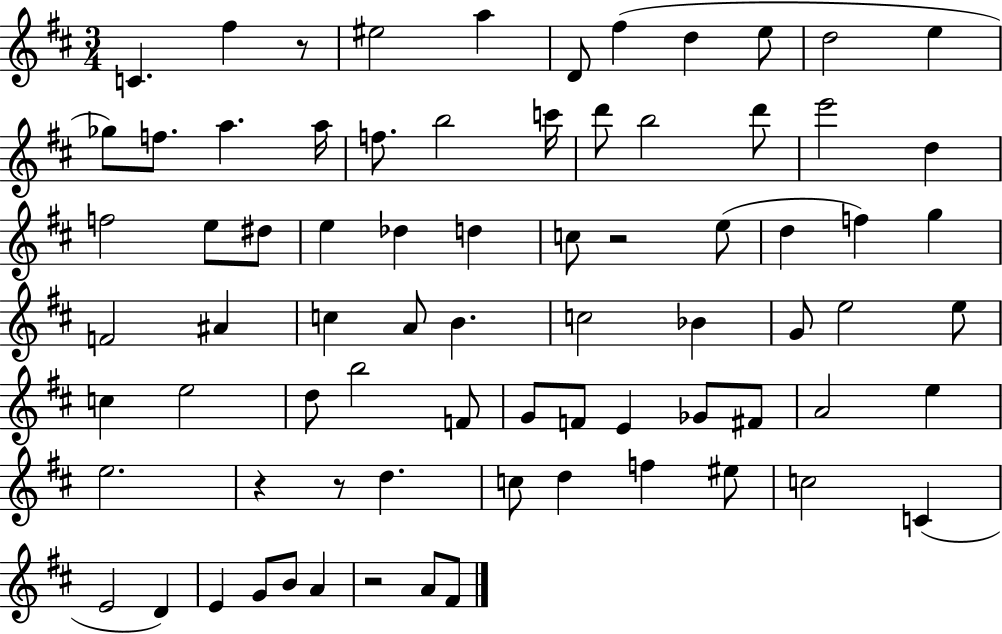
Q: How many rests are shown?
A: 5